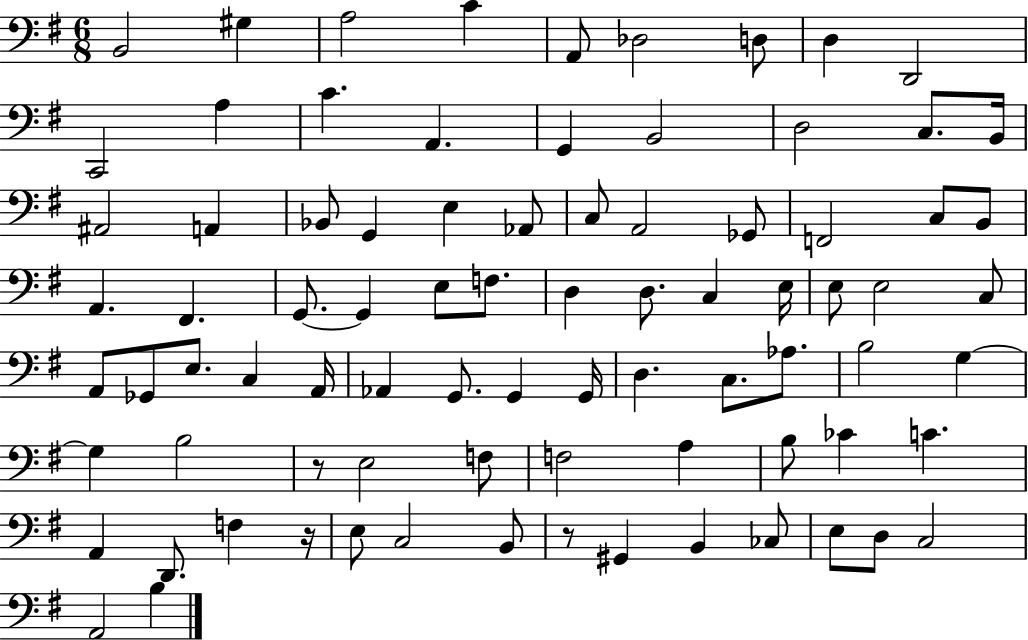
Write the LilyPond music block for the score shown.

{
  \clef bass
  \numericTimeSignature
  \time 6/8
  \key g \major
  b,2 gis4 | a2 c'4 | a,8 des2 d8 | d4 d,2 | \break c,2 a4 | c'4. a,4. | g,4 b,2 | d2 c8. b,16 | \break ais,2 a,4 | bes,8 g,4 e4 aes,8 | c8 a,2 ges,8 | f,2 c8 b,8 | \break a,4. fis,4. | g,8.~ g,4 e8 f8. | d4 d8. c4 e16 | e8 e2 c8 | \break a,8 ges,8 e8. c4 a,16 | aes,4 g,8. g,4 g,16 | d4. c8. aes8. | b2 g4~ | \break g4 b2 | r8 e2 f8 | f2 a4 | b8 ces'4 c'4. | \break a,4 d,8. f4 r16 | e8 c2 b,8 | r8 gis,4 b,4 ces8 | e8 d8 c2 | \break a,2 b4 | \bar "|."
}